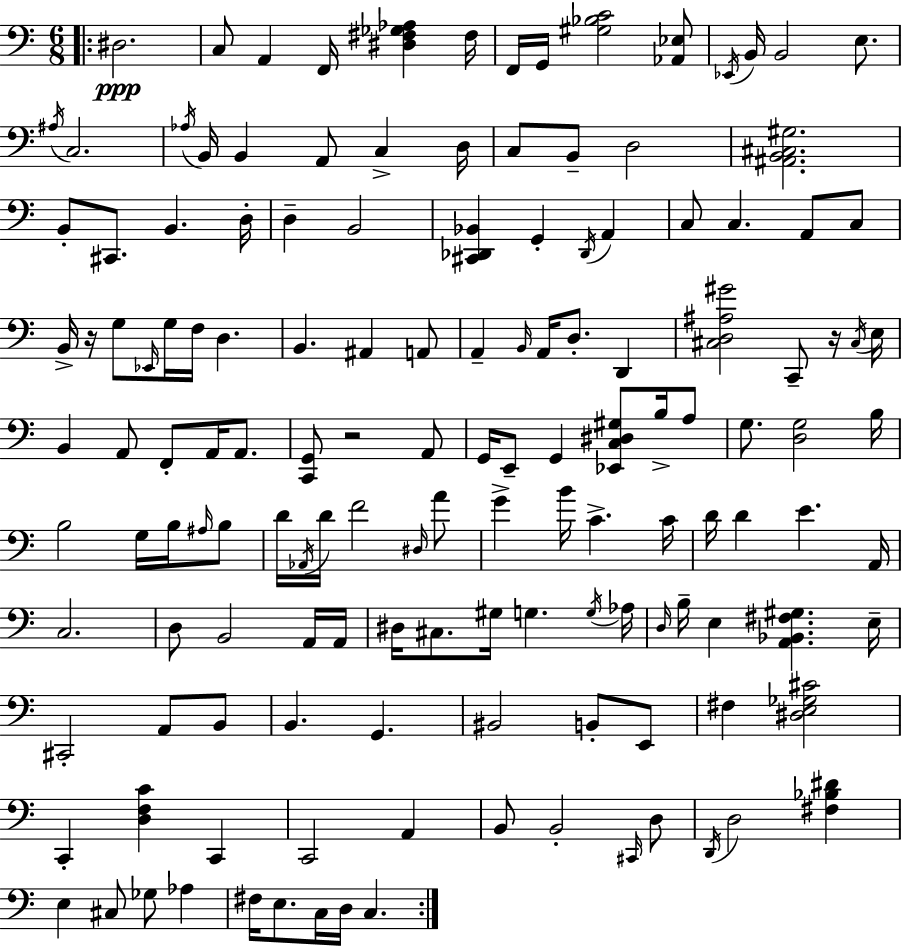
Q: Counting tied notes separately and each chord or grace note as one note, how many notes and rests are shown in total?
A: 143